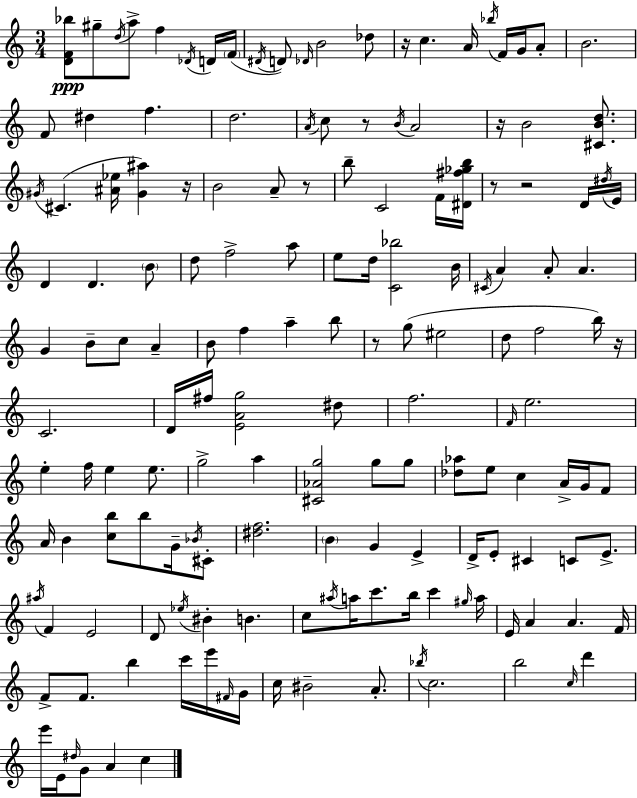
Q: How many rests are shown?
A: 9